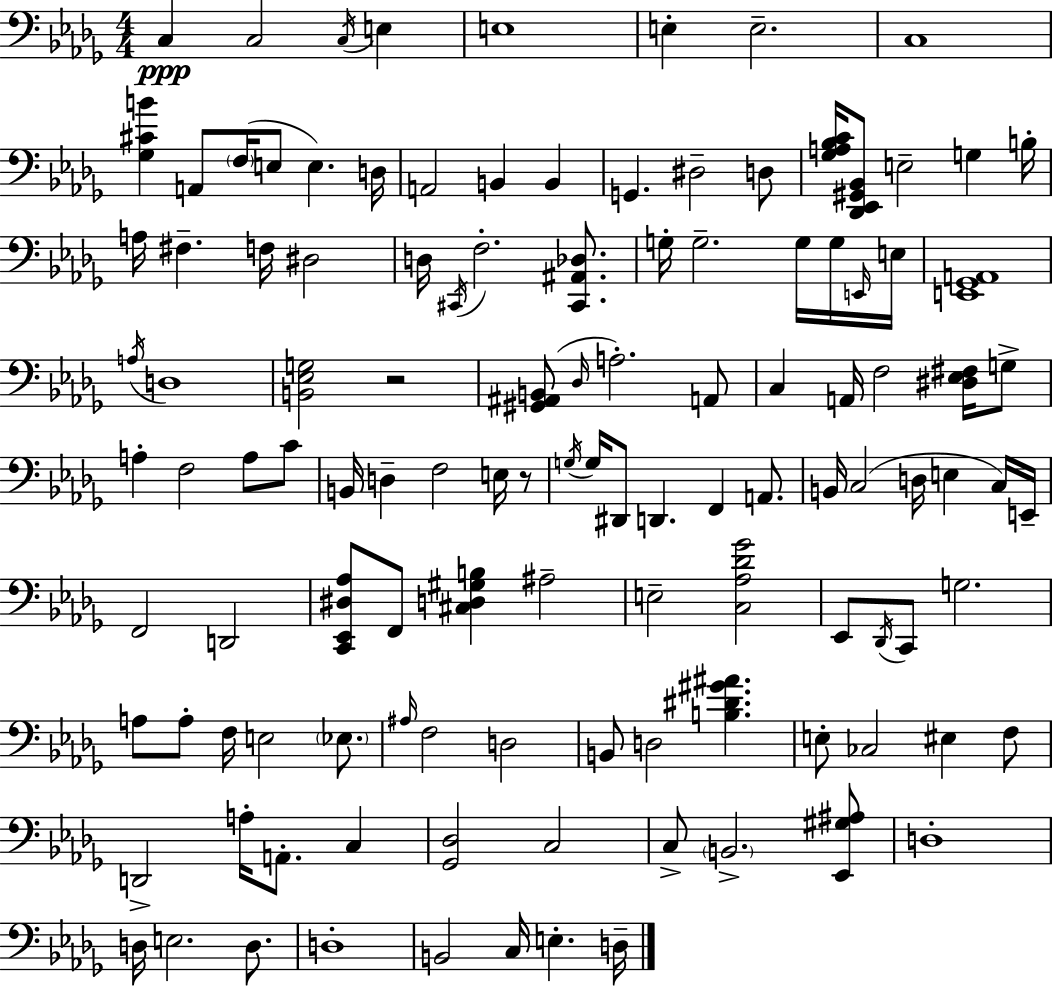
{
  \clef bass
  \numericTimeSignature
  \time 4/4
  \key bes \minor
  c4\ppp c2 \acciaccatura { c16 } e4 | e1 | e4-. e2.-- | c1 | \break <ges cis' b'>4 a,8 \parenthesize f16( e8 e4.) d16 | a,2 b,4 b,4 | g,4. dis2-- d8 | <ges a bes c'>16 <des, ees, gis, bes,>8 e2-- g4 b16-. | \break a16 fis4.-- f16 dis2 | d16 \acciaccatura { cis,16 } f2.-. <cis, ais, des>8. | g16-. g2.-- g16 g16 \grace { e,16 } e16 | <e, ges, a,>1 | \break \acciaccatura { a16 } d1 | <b, ees g>2 r2 | <gis, ais, b,>8( \grace { des16 } a2.-.) a,8 | c4 a,16 f2 <dis ees fis>16 g8-> | \break a4-. f2 a8 c'8 | b,16 d4-- f2 e16 r8 | \acciaccatura { g16 } g16 dis,8 d,4. f,4 a,8. | b,16 c2( d16 e4 c16) e,16-- | \break f,2 d,2 | <c, ees, dis aes>8 f,8 <cis d gis b>4 ais2-- | e2-- <c aes des' ges'>2 | ees,8 \acciaccatura { des,16 } c,8 g2. | \break a8 a8-. f16 e2 \parenthesize ees8. | \grace { ais16 } f2 d2 | b,8 d2 <b dis' gis' ais'>4. | e8-. ces2 eis4 f8 | \break d,2-> a16-. a,8.-. c4 | <ges, des>2 c2 | c8-> \parenthesize b,2.-> <ees, gis ais>8 | d1-. | \break d16 e2. d8. | d1-. | b,2 c16 e4.-. d16-- | \bar "|."
}